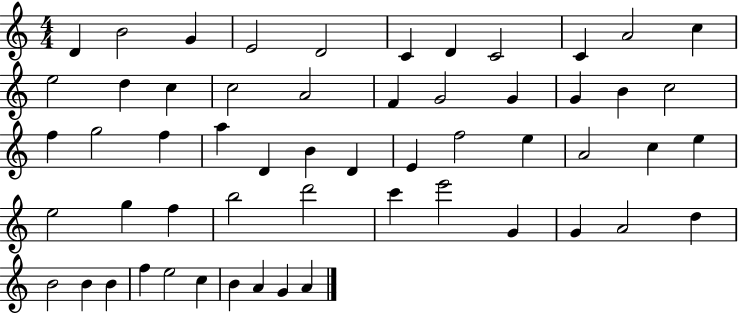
X:1
T:
M:4/4
L:1/8
K:C
D2 B4 G2 | E4 D4 | C2 D2 C4 | C2 A4 c2 |
e4 d2 c2 | c4 A4 | F2 G4 G2 | G2 B2 c4 |
f2 g4 f2 | a2 D2 B2 D2 | E2 f4 e2 | A4 c2 e2 |
e4 g2 f2 | b4 d'4 | c'2 e'4 G2 | G2 A4 d2 |
B4 B2 B2 | f2 e4 c2 | B2 A2 G2 A2 |]